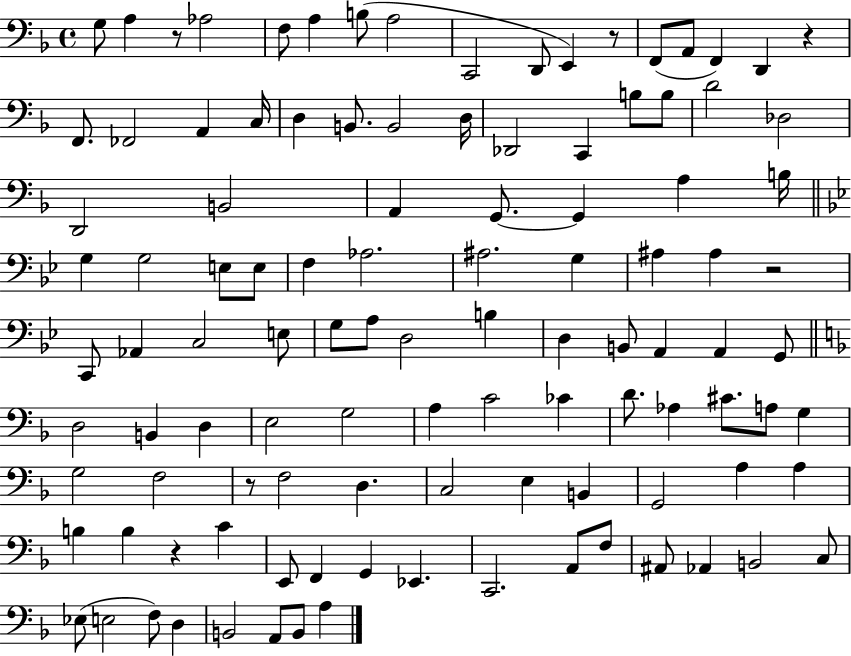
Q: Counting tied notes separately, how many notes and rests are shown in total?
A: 109